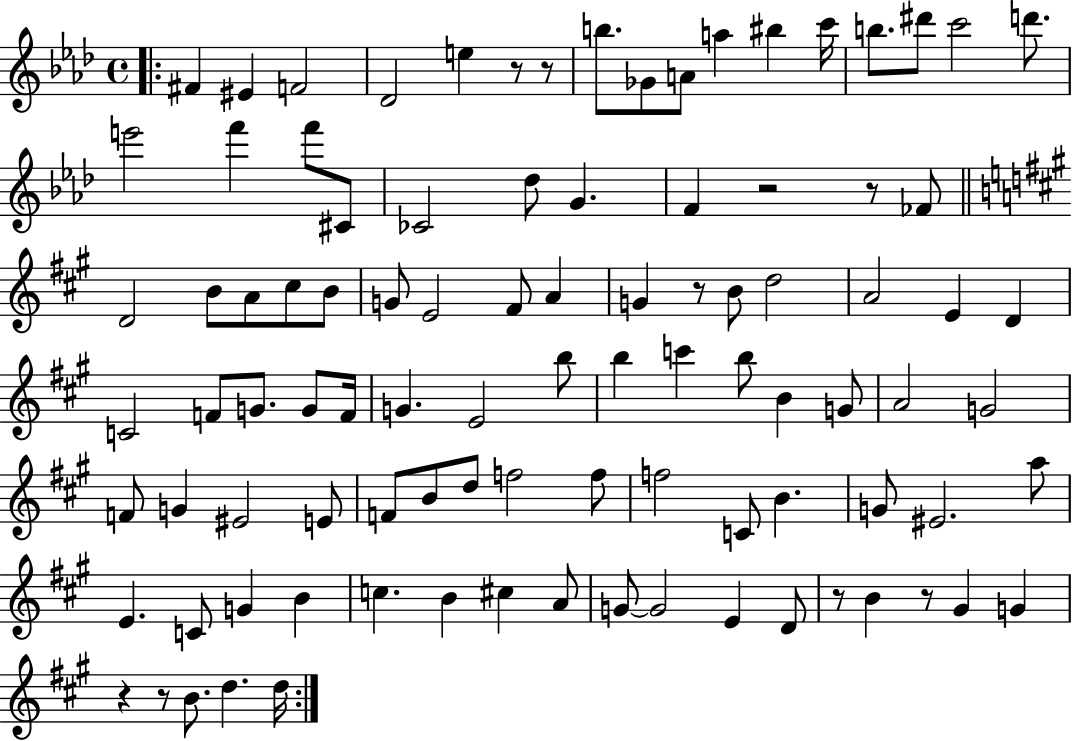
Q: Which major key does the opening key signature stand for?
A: Ab major